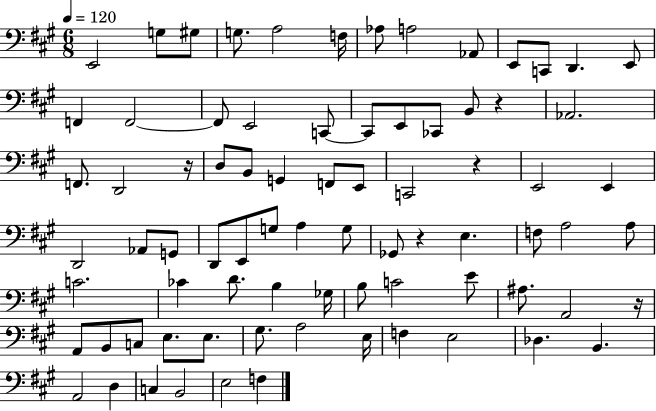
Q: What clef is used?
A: bass